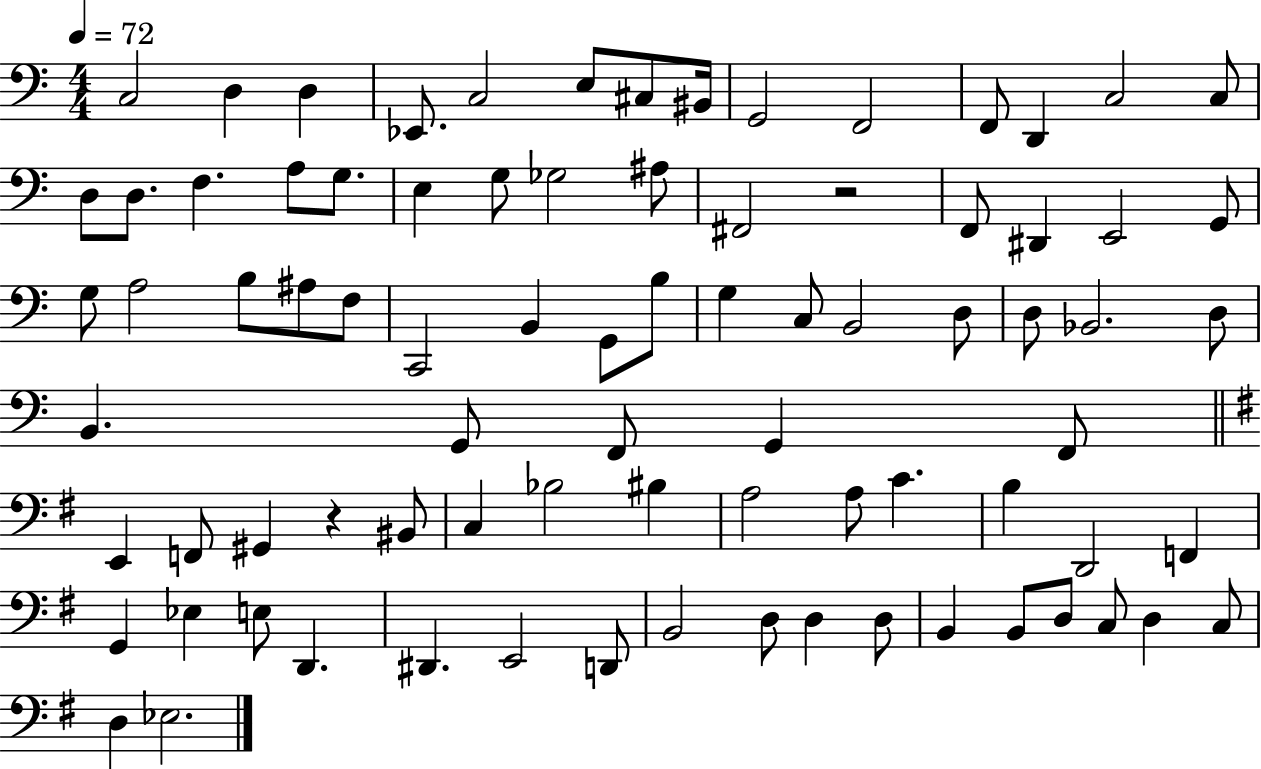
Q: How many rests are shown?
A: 2